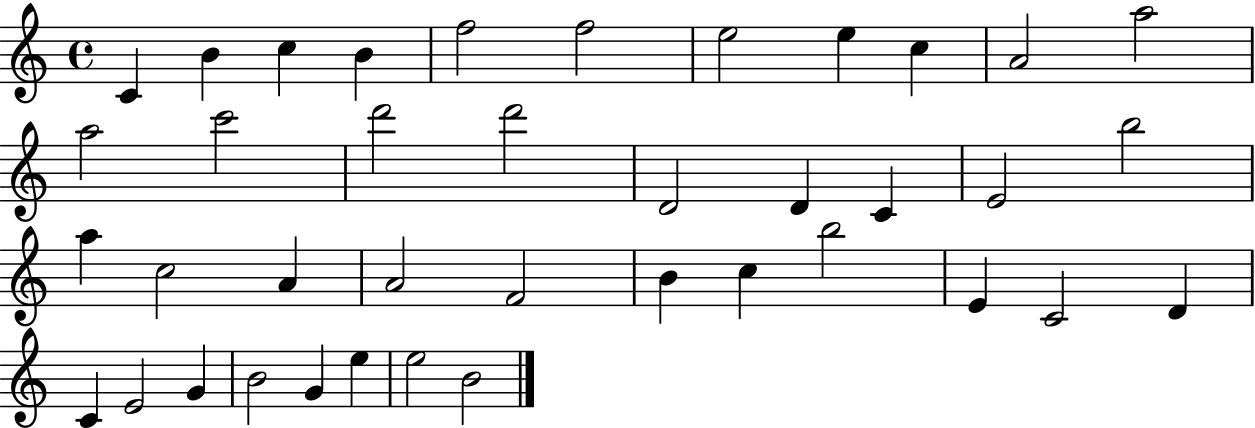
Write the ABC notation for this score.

X:1
T:
M:C
L:1/8
K:C
C2 B2 c2 B2 | f4 f4 | e4 e2 c2 | A4 a4 |
a4 c'4 | d'4 d'4 | D4 D2 C2 | E4 b4 |
a2 c4 A2 | A4 F4 | B2 c2 b4 | E2 C4 D2 |
C2 E4 G2 | B4 G2 e2 | e4 B4 |]